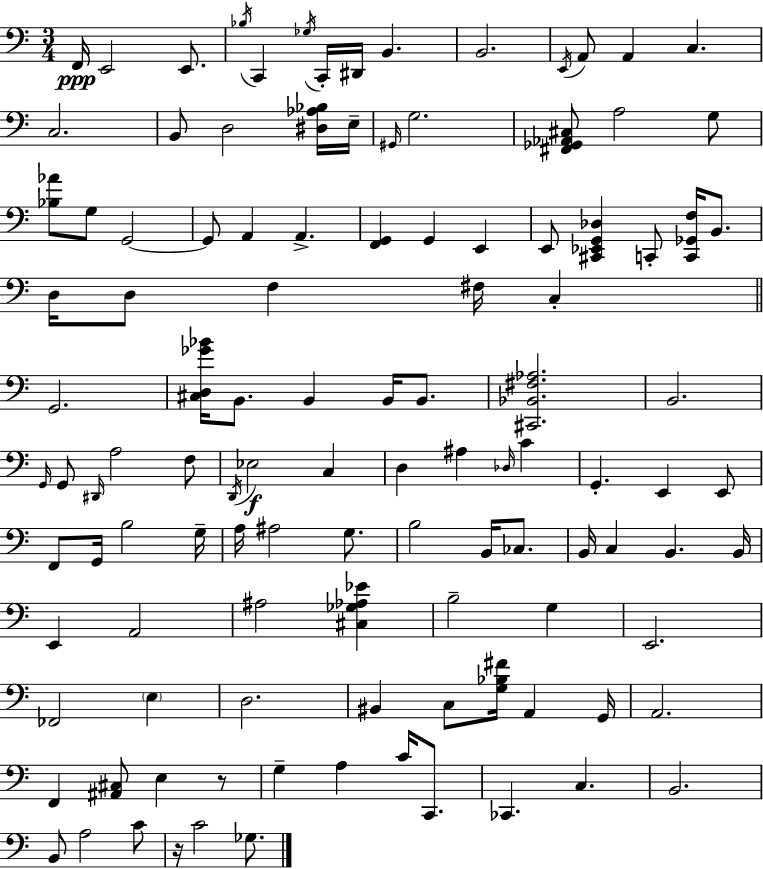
X:1
T:
M:3/4
L:1/8
K:Am clef=bass
!ppp!F,,/2 E,,4 E,,3/2 | {/_B,/2} C,,2 {/_G,/2} .C,,/2 ^D,,/2 =B,,3 | B,,6 | {/E,,/2} A,, A,,2 C,3 |
C,6 | B,, D,4 [^D,_A,_B,]/2 !tenuto!E,/2 | {^G,,/2} =G,6 | [^F,,_G,,_A,,^C,] =A,4 =G, |
[_B,_A] G, G,,4- | G,, A,,2 !accent!A,,3 | [F,,G,,]2 G,,2 E,,2 | E,, [^C,,_E,,G,,_D,]2 .=C,, [=C,,_G,,F,]/2 B,,3/2 |
D,/2 D, F,2 ^F,/2 .C,2 ||
K:C clef=bass
G,,6 | [^C,D,_G_B]/2 =B,,3/2 =B,,2 =B,,/2 =B,,3/2 | [^C,,_B,,^F,_A,]6 | B,,6 |
{G,,/2} G,, {^D,,/2} A,4 F, | {/D,,/2} !f!_E,4 C,2 | D,2 ^A,2 {_D,/2} C2 | .G,,3 E,,2 E,, |
F,, G,,/2 B,4 !tenuto!G,/2 | A,/2 ^A,4 G,3/2 | B,4 B,,/2 _C,3/2 | B,,/2 C,2 B,,3 B,,/2 |
E,,2 A,,4 | ^A,4 [^C,_G,_A,_E]2 | !tenuto!B,4 G,2 | E,,6 |
_F,,4 E,2 | D,6 | ^B,,2 C, [G,_B,^F]/2 A,,2 G,,/2 | A,,6 |
F,,2 [^A,,^C,] E,2 z | !tenuto!G,2 A,2 C/2 C,,3/2 | _C,,3 =C,3 | B,,6 |
B,, A,4 C | z/2 C4 _G,3/2 |]